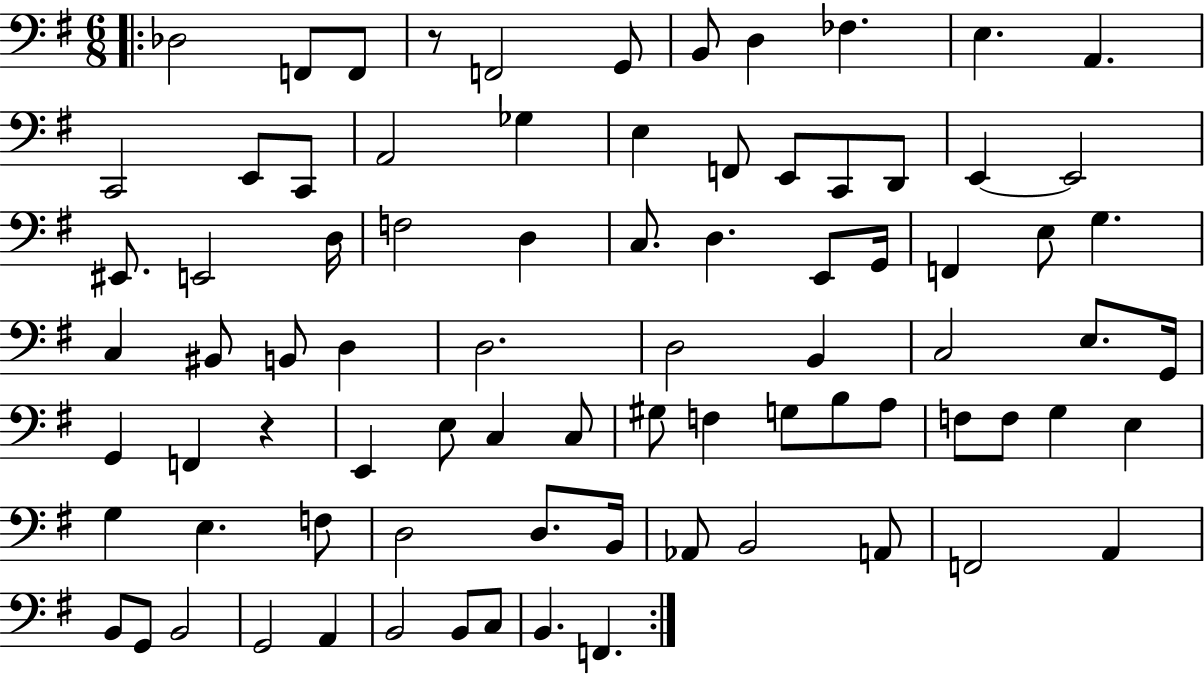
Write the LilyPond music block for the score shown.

{
  \clef bass
  \numericTimeSignature
  \time 6/8
  \key g \major
  \repeat volta 2 { \bar ".|:" des2 f,8 f,8 | r8 f,2 g,8 | b,8 d4 fes4. | e4. a,4. | \break c,2 e,8 c,8 | a,2 ges4 | e4 f,8 e,8 c,8 d,8 | e,4~ e,2 | \break eis,8. e,2 d16 | f2 d4 | c8. d4. e,8 g,16 | f,4 e8 g4. | \break c4 bis,8 b,8 d4 | d2. | d2 b,4 | c2 e8. g,16 | \break g,4 f,4 r4 | e,4 e8 c4 c8 | gis8 f4 g8 b8 a8 | f8 f8 g4 e4 | \break g4 e4. f8 | d2 d8. b,16 | aes,8 b,2 a,8 | f,2 a,4 | \break b,8 g,8 b,2 | g,2 a,4 | b,2 b,8 c8 | b,4. f,4. | \break }
}